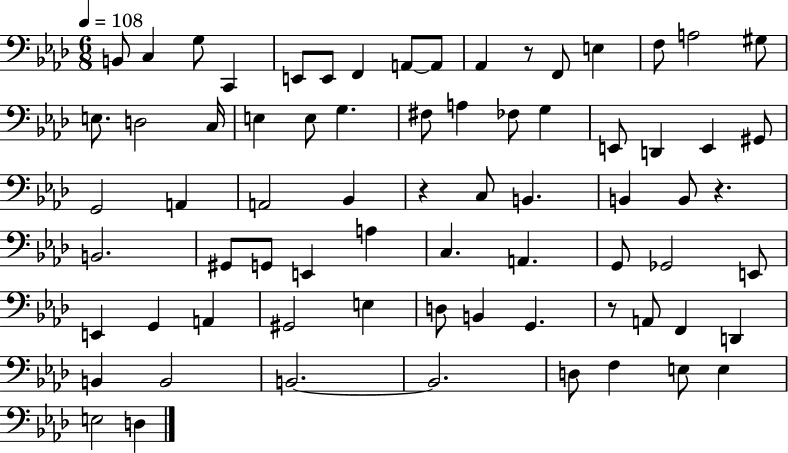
{
  \clef bass
  \numericTimeSignature
  \time 6/8
  \key aes \major
  \tempo 4 = 108
  b,8 c4 g8 c,4 | e,8 e,8 f,4 a,8~ a,8 | aes,4 r8 f,8 e4 | f8 a2 gis8 | \break e8. d2 c16 | e4 e8 g4. | fis8 a4 fes8 g4 | e,8 d,4 e,4 gis,8 | \break g,2 a,4 | a,2 bes,4 | r4 c8 b,4. | b,4 b,8 r4. | \break b,2. | gis,8 g,8 e,4 a4 | c4. a,4. | g,8 ges,2 e,8 | \break e,4 g,4 a,4 | gis,2 e4 | d8 b,4 g,4. | r8 a,8 f,4 d,4 | \break b,4 b,2 | b,2.~ | b,2. | d8 f4 e8 e4 | \break e2 d4 | \bar "|."
}